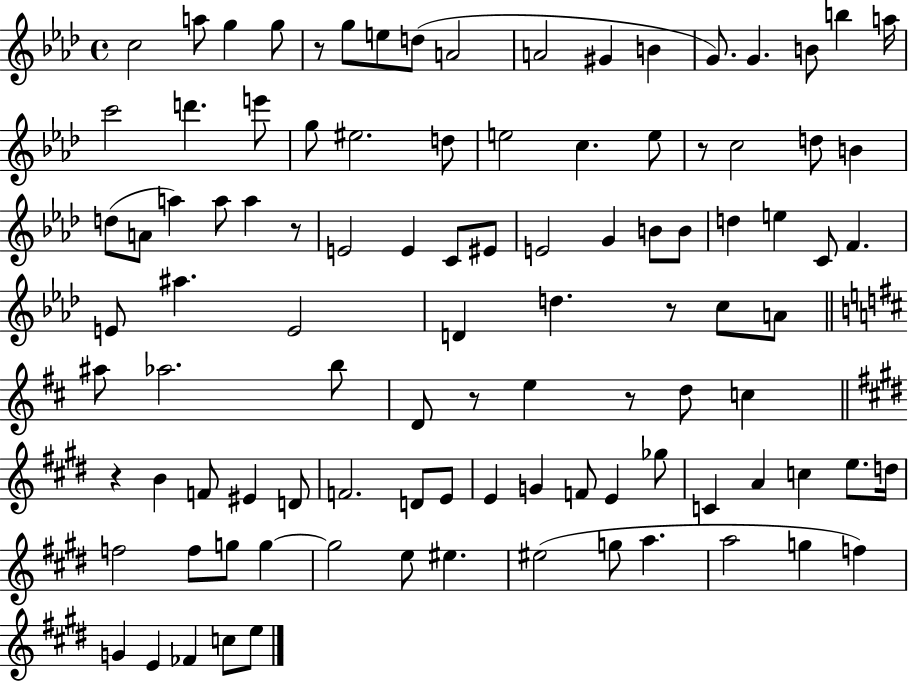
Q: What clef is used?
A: treble